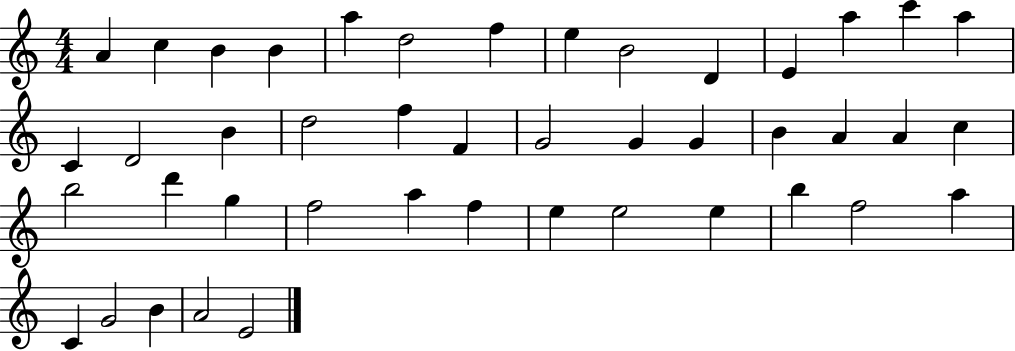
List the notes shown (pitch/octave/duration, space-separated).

A4/q C5/q B4/q B4/q A5/q D5/h F5/q E5/q B4/h D4/q E4/q A5/q C6/q A5/q C4/q D4/h B4/q D5/h F5/q F4/q G4/h G4/q G4/q B4/q A4/q A4/q C5/q B5/h D6/q G5/q F5/h A5/q F5/q E5/q E5/h E5/q B5/q F5/h A5/q C4/q G4/h B4/q A4/h E4/h